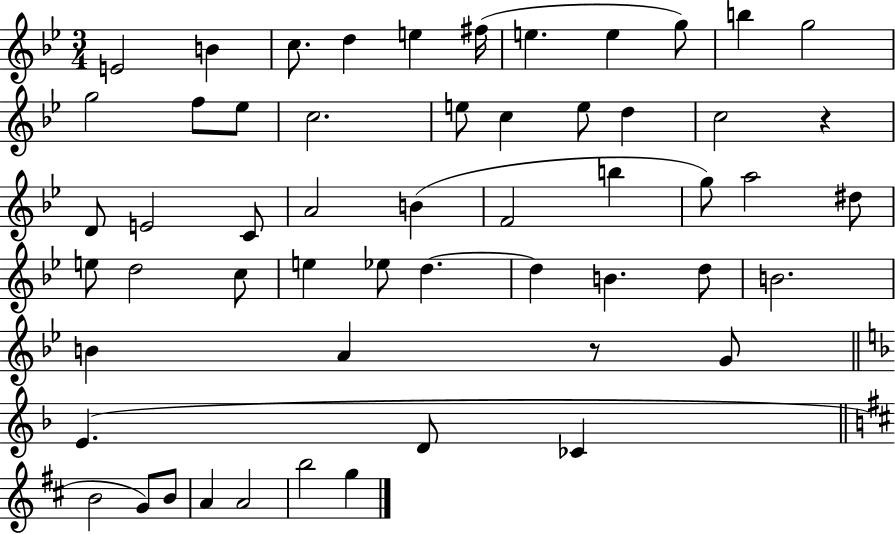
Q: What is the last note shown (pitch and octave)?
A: G5